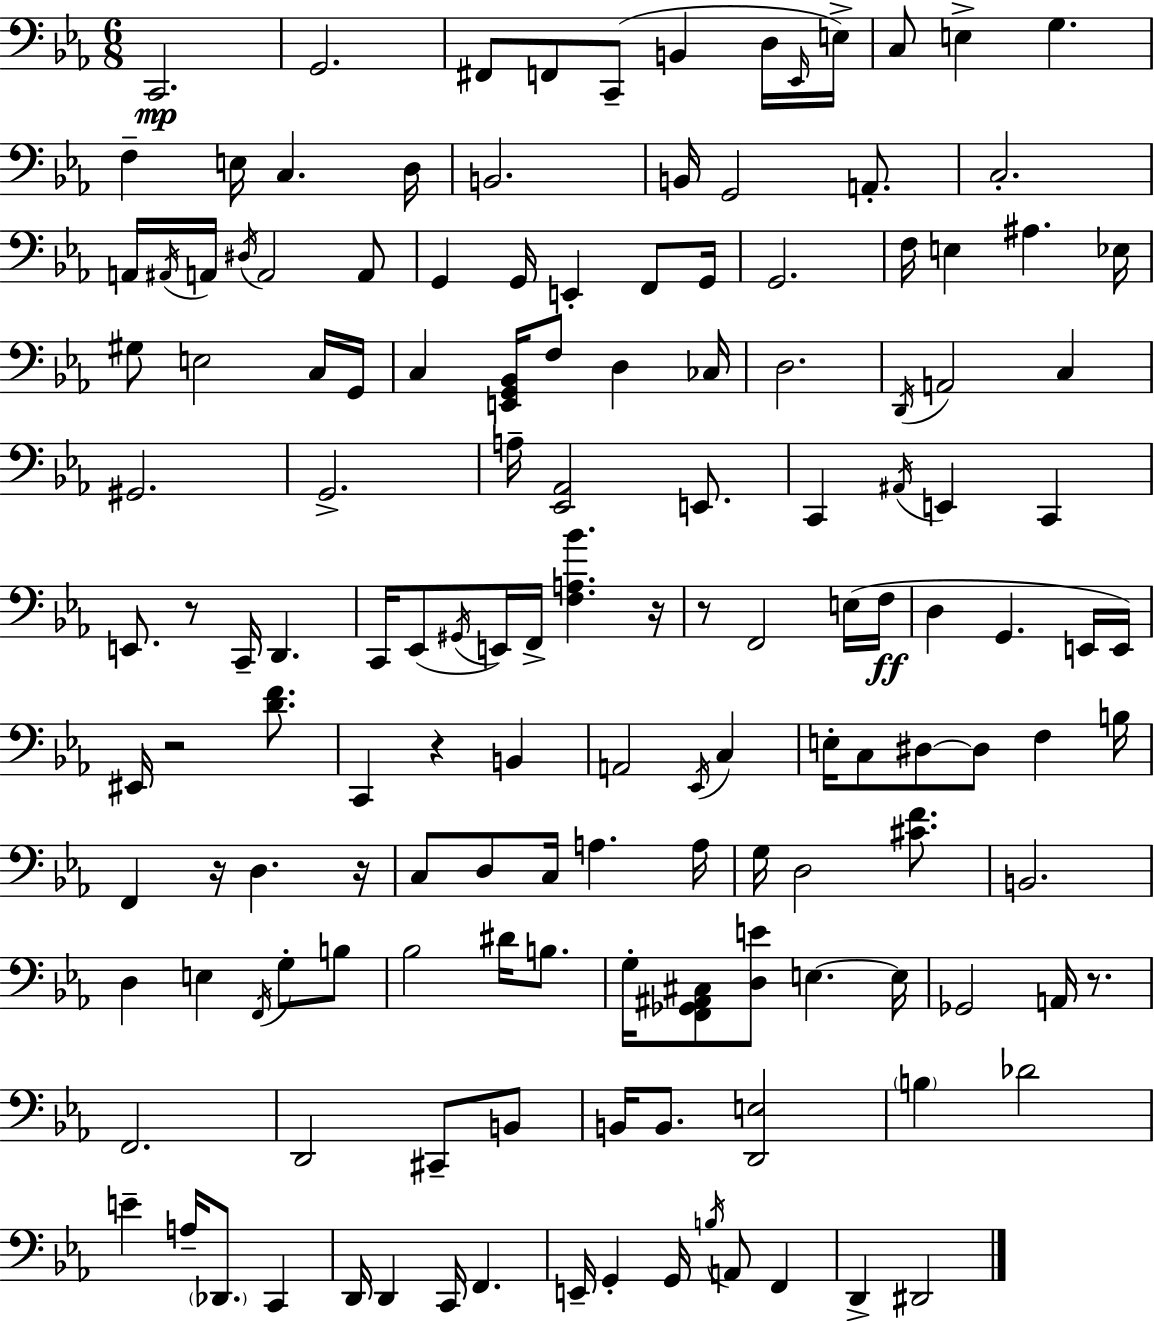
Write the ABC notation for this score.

X:1
T:
M:6/8
L:1/8
K:Eb clef=bass
!mp!C,,6 | G,,6 | ^F,, =F,, (!tenuto!C,, =B,,2 D,/2 {E,,/2} !accent!=E,/2) | C, !accent!=E,2 G,3 |
!tenuto!F,2 =E,/2 C,3 D,/2 | =B,,6 | =B,,/2 G,,4 .=A,,3/2 | .C,6 |
=A,,/2 {/^A,,/2} =A,,/2 {/^D,/2} =A,,4 =A,, | G,,2 G,,/2 .=E,,2 F,, G,,/2 | G,,6 | F,/2 =E,2 ^A,3 _E,/2 |
^G, =E,4 C,/2 =G,,/2 | C,2 [=E,,G,,B,,]/2 F, D,2 _C,/2 | D,6 | {/D,,/2} =A,,4 C,2 |
^G,,6 | !accent!G,,6 | !tenuto!=A,/2 [E,,_A,,]4 =E,,3/2 | C,,2 {/^A,,/2} =E,,2 C,,2 |
=E,,3/2 z !tenuto!C,,/2 D,,3 | C,,/2 (E,, {/^G,,/2} =E,,/2) !accent!F,,/2 [F,=A,B]3 z/2 | z F,,4 (=E,/2 !ff!F,/2 | D,2 G,,3 =E,,/2 =E,,/2) |
^E,,/2 z4 [DF]3/2 | C,,2 z2 =B,,2 | =A,,4 {/E,,/2} C,2 | .=E,/2 C, ^D,- ^D, F,2 =B,/2 |
F,,2 z/2 D,3 z/2 | C, D, C,/2 =A,3 =A,/2 | G,/2 D,4 [^CF]3/2 | =B,,6 |
D,2 =E,2 {/F,,/2} .G, =B, | B,4 ^D/2 =B,3/2 | .G,/2 [F,,_G,,^A,,^C,] [D,=E] =E,3- =E,/2 | _G,,4 =A,,/2 z3/2 |
F,,6 | D,,4 !tenuto!^C,, =B,, | =B,,/2 =B,,3/2 [D,,=E,]4 | =B,2 _D4 |
!tenuto!=E2 !tenuto!=A,/2 _D,,3/2 C,,2 | D,,/2 D,,2 C,,/2 F,,3 | !tenuto!=E,,/2 .G,,2 G,,/2 {/=B,/2} =A,, F,,2 | !accent!D,,2 ^D,,4 |]